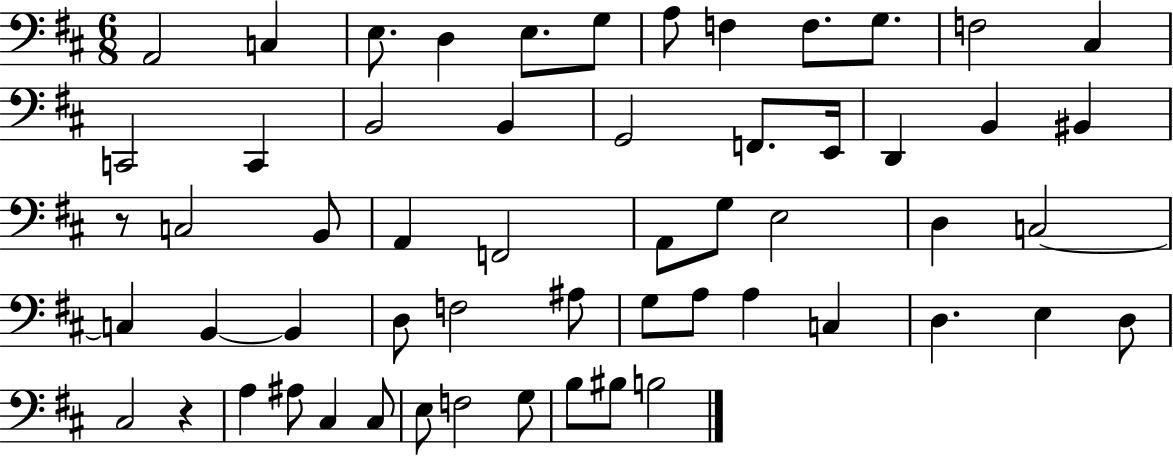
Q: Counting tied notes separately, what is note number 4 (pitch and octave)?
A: D3